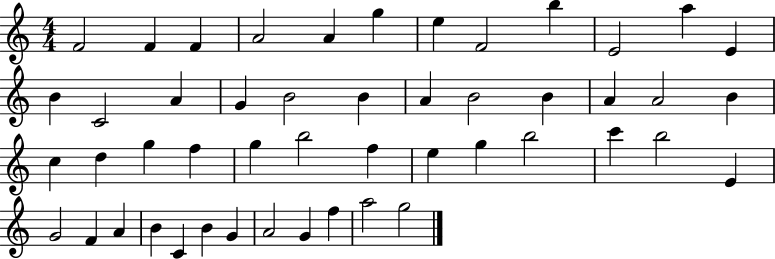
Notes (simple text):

F4/h F4/q F4/q A4/h A4/q G5/q E5/q F4/h B5/q E4/h A5/q E4/q B4/q C4/h A4/q G4/q B4/h B4/q A4/q B4/h B4/q A4/q A4/h B4/q C5/q D5/q G5/q F5/q G5/q B5/h F5/q E5/q G5/q B5/h C6/q B5/h E4/q G4/h F4/q A4/q B4/q C4/q B4/q G4/q A4/h G4/q F5/q A5/h G5/h